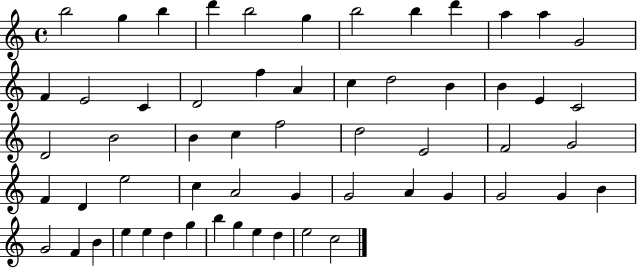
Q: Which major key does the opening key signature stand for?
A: C major